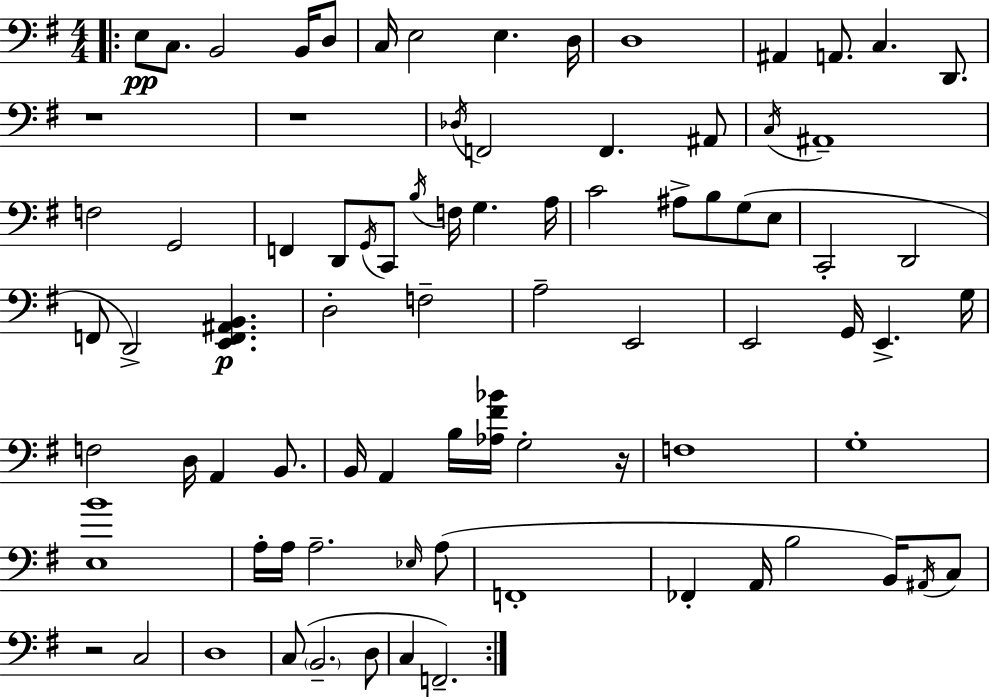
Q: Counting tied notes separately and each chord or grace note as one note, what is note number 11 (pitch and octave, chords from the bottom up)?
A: A#2